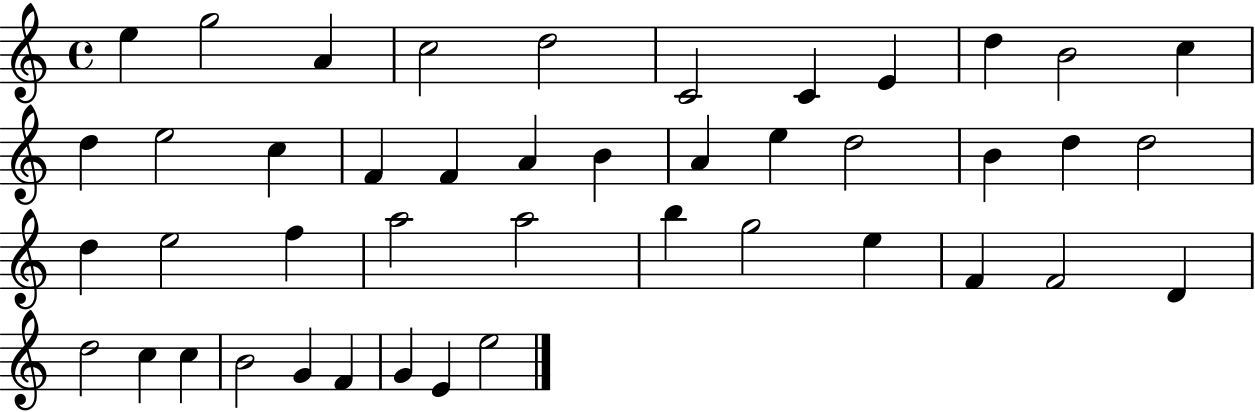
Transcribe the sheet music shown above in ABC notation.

X:1
T:
M:C
L:1/8
K:C
e2 g4 A2 | c4 d4 | C4 C2 E2 | d2 B4 c2 |
d2 e4 c2 | F2 F2 A2 B2 | A2 e2 d4 | B2 d2 d4 |
d2 e4 f2 | a4 a4 | b2 g4 e2 | F2 F4 D2 |
d4 c2 c2 | B4 G2 F2 | G2 E2 e4 |]